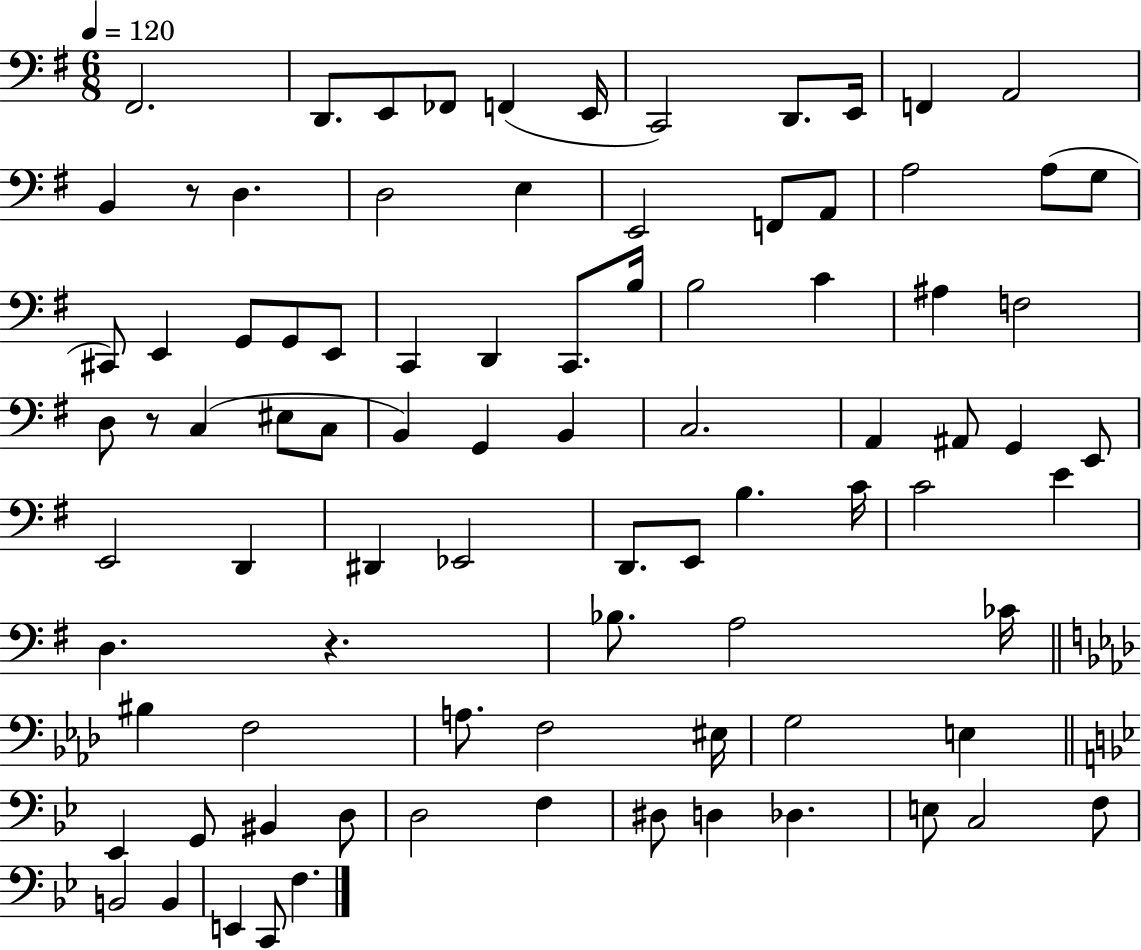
F#2/h. D2/e. E2/e Fb2/e F2/q E2/s C2/h D2/e. E2/s F2/q A2/h B2/q R/e D3/q. D3/h E3/q E2/h F2/e A2/e A3/h A3/e G3/e C#2/e E2/q G2/e G2/e E2/e C2/q D2/q C2/e. B3/s B3/h C4/q A#3/q F3/h D3/e R/e C3/q E#3/e C3/e B2/q G2/q B2/q C3/h. A2/q A#2/e G2/q E2/e E2/h D2/q D#2/q Eb2/h D2/e. E2/e B3/q. C4/s C4/h E4/q D3/q. R/q. Bb3/e. A3/h Cb4/s B#3/q F3/h A3/e. F3/h E#3/s G3/h E3/q Eb2/q G2/e B#2/q D3/e D3/h F3/q D#3/e D3/q Db3/q. E3/e C3/h F3/e B2/h B2/q E2/q C2/e F3/q.